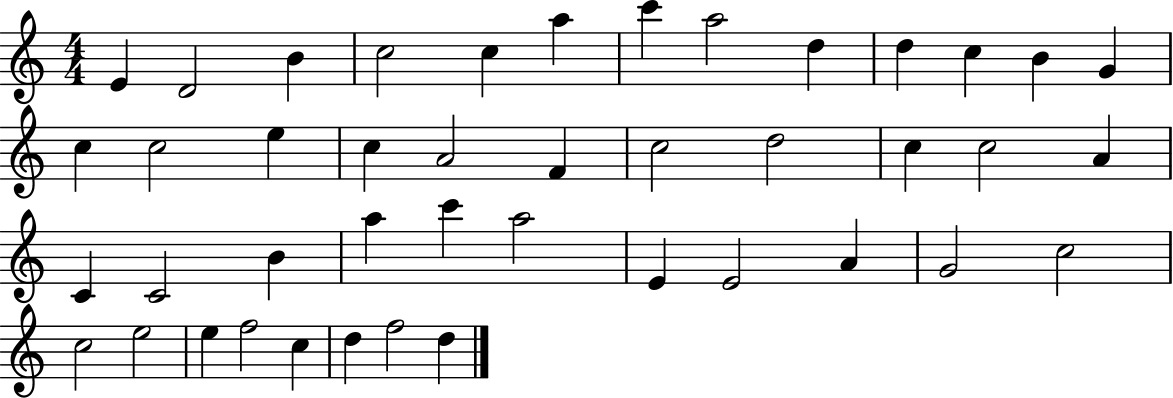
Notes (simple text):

E4/q D4/h B4/q C5/h C5/q A5/q C6/q A5/h D5/q D5/q C5/q B4/q G4/q C5/q C5/h E5/q C5/q A4/h F4/q C5/h D5/h C5/q C5/h A4/q C4/q C4/h B4/q A5/q C6/q A5/h E4/q E4/h A4/q G4/h C5/h C5/h E5/h E5/q F5/h C5/q D5/q F5/h D5/q